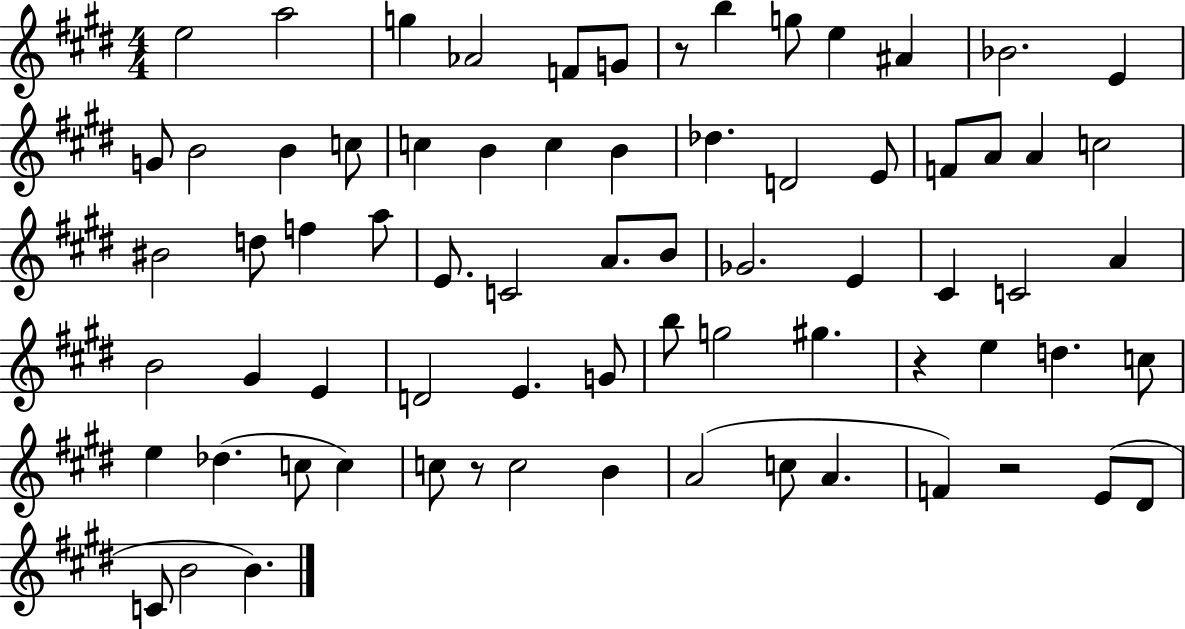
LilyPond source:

{
  \clef treble
  \numericTimeSignature
  \time 4/4
  \key e \major
  e''2 a''2 | g''4 aes'2 f'8 g'8 | r8 b''4 g''8 e''4 ais'4 | bes'2. e'4 | \break g'8 b'2 b'4 c''8 | c''4 b'4 c''4 b'4 | des''4. d'2 e'8 | f'8 a'8 a'4 c''2 | \break bis'2 d''8 f''4 a''8 | e'8. c'2 a'8. b'8 | ges'2. e'4 | cis'4 c'2 a'4 | \break b'2 gis'4 e'4 | d'2 e'4. g'8 | b''8 g''2 gis''4. | r4 e''4 d''4. c''8 | \break e''4 des''4.( c''8 c''4) | c''8 r8 c''2 b'4 | a'2( c''8 a'4. | f'4) r2 e'8( dis'8 | \break c'8 b'2 b'4.) | \bar "|."
}